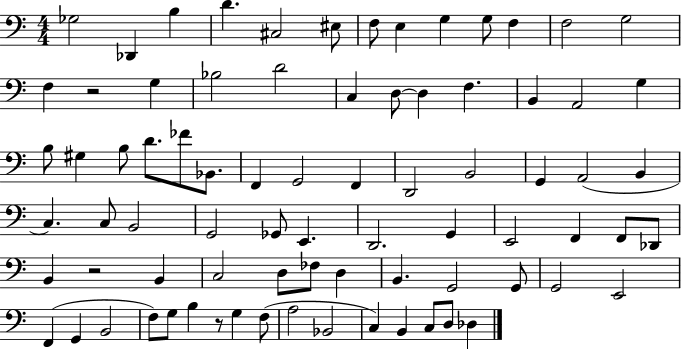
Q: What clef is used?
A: bass